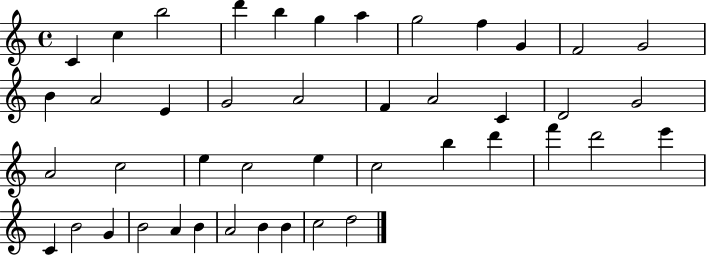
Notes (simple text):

C4/q C5/q B5/h D6/q B5/q G5/q A5/q G5/h F5/q G4/q F4/h G4/h B4/q A4/h E4/q G4/h A4/h F4/q A4/h C4/q D4/h G4/h A4/h C5/h E5/q C5/h E5/q C5/h B5/q D6/q F6/q D6/h E6/q C4/q B4/h G4/q B4/h A4/q B4/q A4/h B4/q B4/q C5/h D5/h